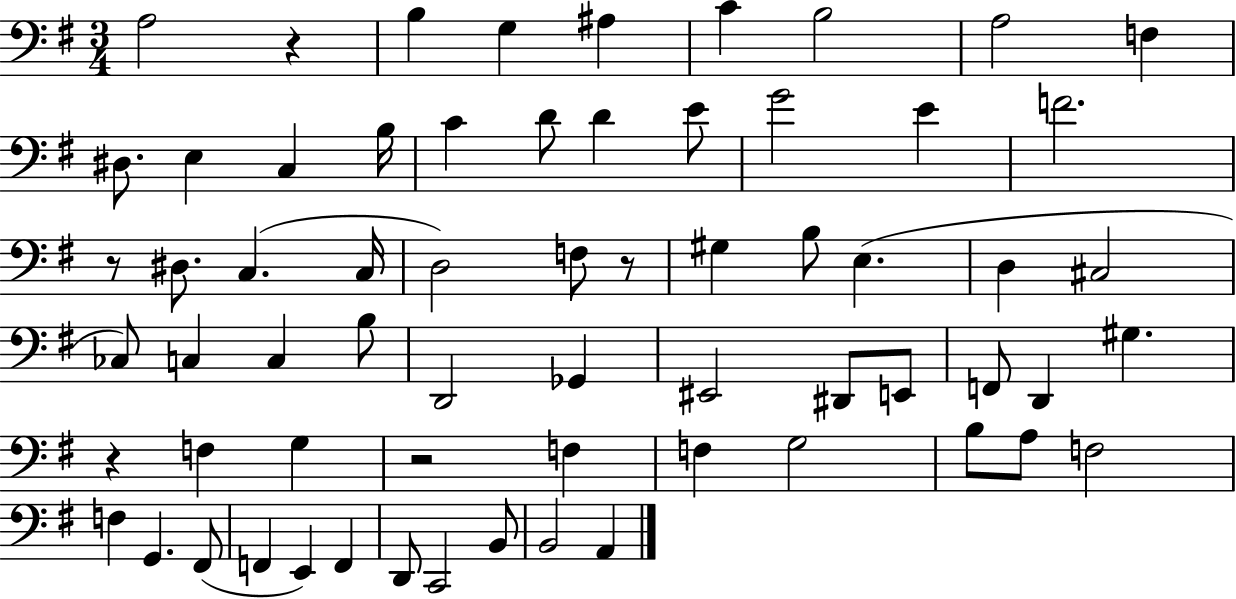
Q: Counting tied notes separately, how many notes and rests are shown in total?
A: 65